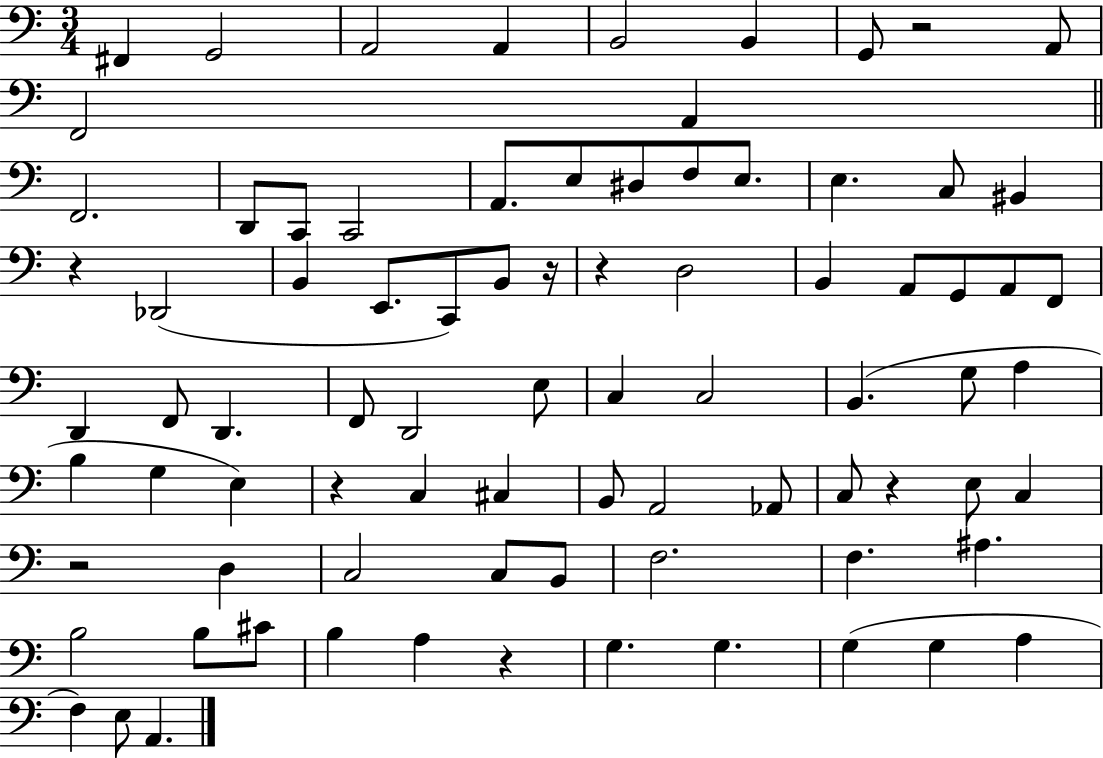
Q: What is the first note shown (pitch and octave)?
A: F#2